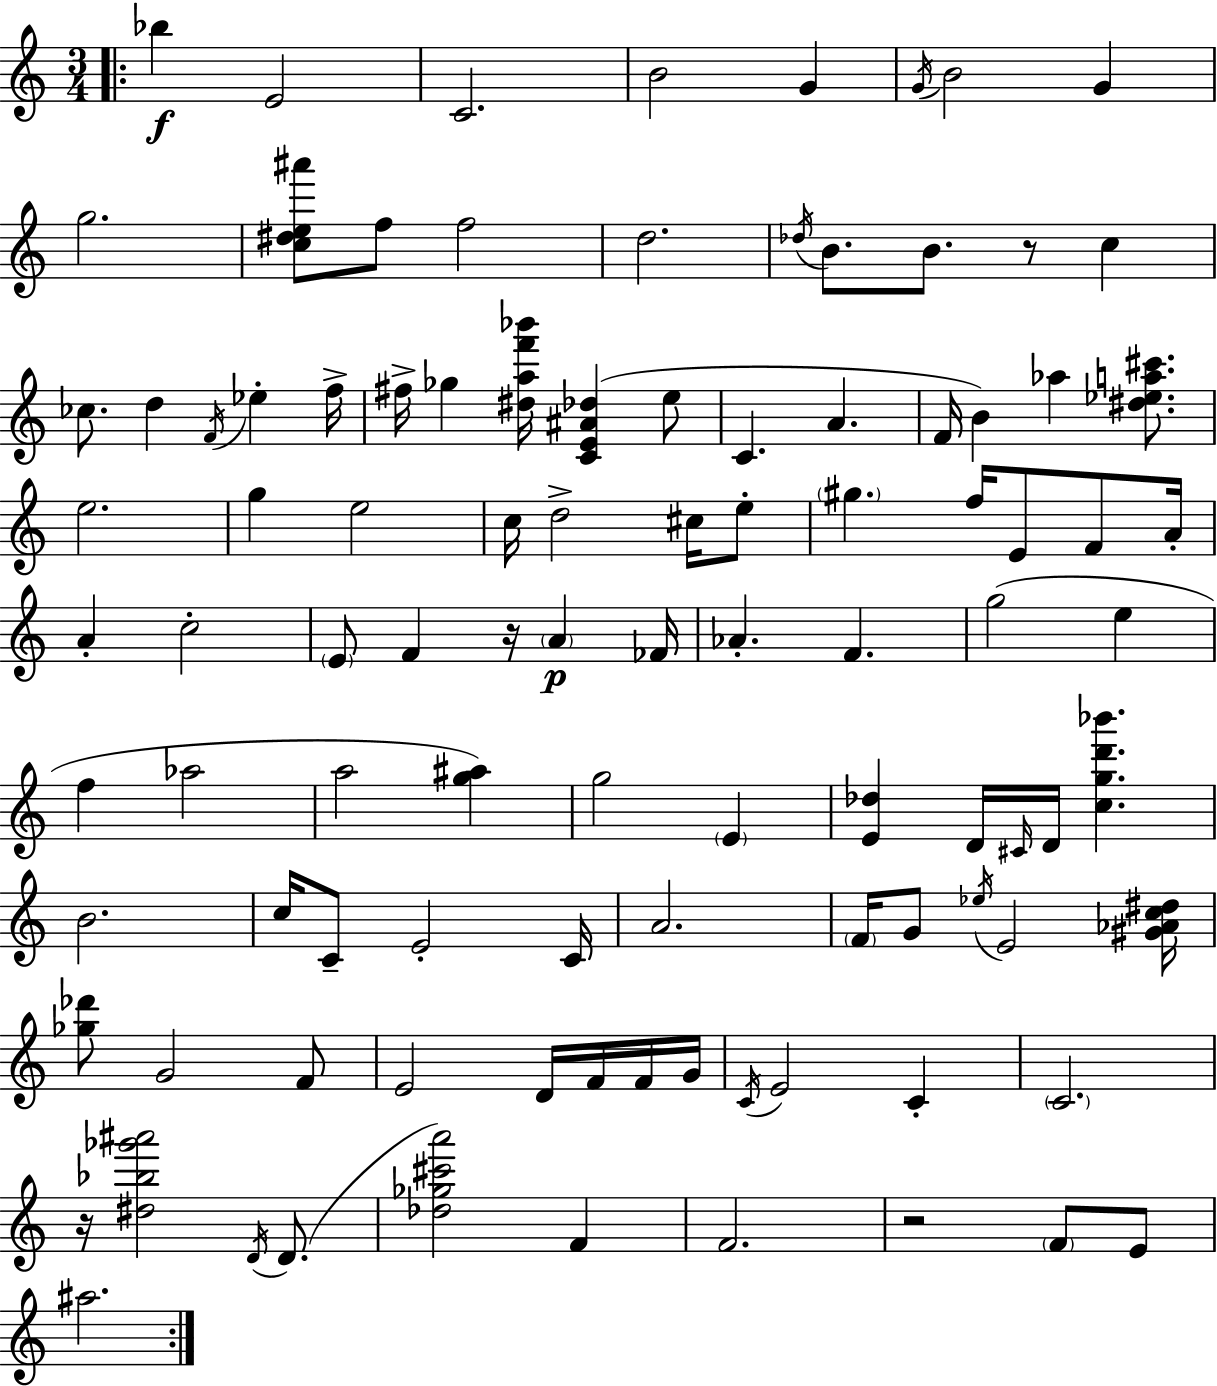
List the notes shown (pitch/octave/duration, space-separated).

Bb5/q E4/h C4/h. B4/h G4/q {G4/s} B4/h G4/q G5/h. [C5,D#5,E5,A#6]/e F5/e F5/h D5/h. {Db5/s} B4/e. B4/e. R/e C5/q Cb5/e. D5/q {F4/s} Eb5/q F5/s F#5/s Gb5/q [D#5,A5,F6,Bb6]/s [C4,E4,A#4,Db5]/q E5/e C4/q. A4/q. F4/s B4/q Ab5/q [D#5,Eb5,A5,C#6]/e. E5/h. G5/q E5/h C5/s D5/h C#5/s E5/e G#5/q. F5/s E4/e F4/e A4/s A4/q C5/h E4/e F4/q R/s A4/q Fb4/s Ab4/q. F4/q. G5/h E5/q F5/q Ab5/h A5/h [G5,A#5]/q G5/h E4/q [E4,Db5]/q D4/s {C#4/s} D4/s [C5,G5,D6,Bb6]/q. B4/h. C5/s C4/e E4/h C4/s A4/h. F4/s G4/e {Eb5/s} E4/h [G#4,Ab4,C5,D#5]/s [Gb5,Db6]/e G4/h F4/e E4/h D4/s F4/s F4/s G4/s {C4/s} E4/h C4/q C4/h. R/s [D#5,Bb5,Gb6,A#6]/h {D4/s} D4/e. [Db5,Gb5,C#6,A6]/h F4/q F4/h. R/h F4/e E4/e A#5/h.